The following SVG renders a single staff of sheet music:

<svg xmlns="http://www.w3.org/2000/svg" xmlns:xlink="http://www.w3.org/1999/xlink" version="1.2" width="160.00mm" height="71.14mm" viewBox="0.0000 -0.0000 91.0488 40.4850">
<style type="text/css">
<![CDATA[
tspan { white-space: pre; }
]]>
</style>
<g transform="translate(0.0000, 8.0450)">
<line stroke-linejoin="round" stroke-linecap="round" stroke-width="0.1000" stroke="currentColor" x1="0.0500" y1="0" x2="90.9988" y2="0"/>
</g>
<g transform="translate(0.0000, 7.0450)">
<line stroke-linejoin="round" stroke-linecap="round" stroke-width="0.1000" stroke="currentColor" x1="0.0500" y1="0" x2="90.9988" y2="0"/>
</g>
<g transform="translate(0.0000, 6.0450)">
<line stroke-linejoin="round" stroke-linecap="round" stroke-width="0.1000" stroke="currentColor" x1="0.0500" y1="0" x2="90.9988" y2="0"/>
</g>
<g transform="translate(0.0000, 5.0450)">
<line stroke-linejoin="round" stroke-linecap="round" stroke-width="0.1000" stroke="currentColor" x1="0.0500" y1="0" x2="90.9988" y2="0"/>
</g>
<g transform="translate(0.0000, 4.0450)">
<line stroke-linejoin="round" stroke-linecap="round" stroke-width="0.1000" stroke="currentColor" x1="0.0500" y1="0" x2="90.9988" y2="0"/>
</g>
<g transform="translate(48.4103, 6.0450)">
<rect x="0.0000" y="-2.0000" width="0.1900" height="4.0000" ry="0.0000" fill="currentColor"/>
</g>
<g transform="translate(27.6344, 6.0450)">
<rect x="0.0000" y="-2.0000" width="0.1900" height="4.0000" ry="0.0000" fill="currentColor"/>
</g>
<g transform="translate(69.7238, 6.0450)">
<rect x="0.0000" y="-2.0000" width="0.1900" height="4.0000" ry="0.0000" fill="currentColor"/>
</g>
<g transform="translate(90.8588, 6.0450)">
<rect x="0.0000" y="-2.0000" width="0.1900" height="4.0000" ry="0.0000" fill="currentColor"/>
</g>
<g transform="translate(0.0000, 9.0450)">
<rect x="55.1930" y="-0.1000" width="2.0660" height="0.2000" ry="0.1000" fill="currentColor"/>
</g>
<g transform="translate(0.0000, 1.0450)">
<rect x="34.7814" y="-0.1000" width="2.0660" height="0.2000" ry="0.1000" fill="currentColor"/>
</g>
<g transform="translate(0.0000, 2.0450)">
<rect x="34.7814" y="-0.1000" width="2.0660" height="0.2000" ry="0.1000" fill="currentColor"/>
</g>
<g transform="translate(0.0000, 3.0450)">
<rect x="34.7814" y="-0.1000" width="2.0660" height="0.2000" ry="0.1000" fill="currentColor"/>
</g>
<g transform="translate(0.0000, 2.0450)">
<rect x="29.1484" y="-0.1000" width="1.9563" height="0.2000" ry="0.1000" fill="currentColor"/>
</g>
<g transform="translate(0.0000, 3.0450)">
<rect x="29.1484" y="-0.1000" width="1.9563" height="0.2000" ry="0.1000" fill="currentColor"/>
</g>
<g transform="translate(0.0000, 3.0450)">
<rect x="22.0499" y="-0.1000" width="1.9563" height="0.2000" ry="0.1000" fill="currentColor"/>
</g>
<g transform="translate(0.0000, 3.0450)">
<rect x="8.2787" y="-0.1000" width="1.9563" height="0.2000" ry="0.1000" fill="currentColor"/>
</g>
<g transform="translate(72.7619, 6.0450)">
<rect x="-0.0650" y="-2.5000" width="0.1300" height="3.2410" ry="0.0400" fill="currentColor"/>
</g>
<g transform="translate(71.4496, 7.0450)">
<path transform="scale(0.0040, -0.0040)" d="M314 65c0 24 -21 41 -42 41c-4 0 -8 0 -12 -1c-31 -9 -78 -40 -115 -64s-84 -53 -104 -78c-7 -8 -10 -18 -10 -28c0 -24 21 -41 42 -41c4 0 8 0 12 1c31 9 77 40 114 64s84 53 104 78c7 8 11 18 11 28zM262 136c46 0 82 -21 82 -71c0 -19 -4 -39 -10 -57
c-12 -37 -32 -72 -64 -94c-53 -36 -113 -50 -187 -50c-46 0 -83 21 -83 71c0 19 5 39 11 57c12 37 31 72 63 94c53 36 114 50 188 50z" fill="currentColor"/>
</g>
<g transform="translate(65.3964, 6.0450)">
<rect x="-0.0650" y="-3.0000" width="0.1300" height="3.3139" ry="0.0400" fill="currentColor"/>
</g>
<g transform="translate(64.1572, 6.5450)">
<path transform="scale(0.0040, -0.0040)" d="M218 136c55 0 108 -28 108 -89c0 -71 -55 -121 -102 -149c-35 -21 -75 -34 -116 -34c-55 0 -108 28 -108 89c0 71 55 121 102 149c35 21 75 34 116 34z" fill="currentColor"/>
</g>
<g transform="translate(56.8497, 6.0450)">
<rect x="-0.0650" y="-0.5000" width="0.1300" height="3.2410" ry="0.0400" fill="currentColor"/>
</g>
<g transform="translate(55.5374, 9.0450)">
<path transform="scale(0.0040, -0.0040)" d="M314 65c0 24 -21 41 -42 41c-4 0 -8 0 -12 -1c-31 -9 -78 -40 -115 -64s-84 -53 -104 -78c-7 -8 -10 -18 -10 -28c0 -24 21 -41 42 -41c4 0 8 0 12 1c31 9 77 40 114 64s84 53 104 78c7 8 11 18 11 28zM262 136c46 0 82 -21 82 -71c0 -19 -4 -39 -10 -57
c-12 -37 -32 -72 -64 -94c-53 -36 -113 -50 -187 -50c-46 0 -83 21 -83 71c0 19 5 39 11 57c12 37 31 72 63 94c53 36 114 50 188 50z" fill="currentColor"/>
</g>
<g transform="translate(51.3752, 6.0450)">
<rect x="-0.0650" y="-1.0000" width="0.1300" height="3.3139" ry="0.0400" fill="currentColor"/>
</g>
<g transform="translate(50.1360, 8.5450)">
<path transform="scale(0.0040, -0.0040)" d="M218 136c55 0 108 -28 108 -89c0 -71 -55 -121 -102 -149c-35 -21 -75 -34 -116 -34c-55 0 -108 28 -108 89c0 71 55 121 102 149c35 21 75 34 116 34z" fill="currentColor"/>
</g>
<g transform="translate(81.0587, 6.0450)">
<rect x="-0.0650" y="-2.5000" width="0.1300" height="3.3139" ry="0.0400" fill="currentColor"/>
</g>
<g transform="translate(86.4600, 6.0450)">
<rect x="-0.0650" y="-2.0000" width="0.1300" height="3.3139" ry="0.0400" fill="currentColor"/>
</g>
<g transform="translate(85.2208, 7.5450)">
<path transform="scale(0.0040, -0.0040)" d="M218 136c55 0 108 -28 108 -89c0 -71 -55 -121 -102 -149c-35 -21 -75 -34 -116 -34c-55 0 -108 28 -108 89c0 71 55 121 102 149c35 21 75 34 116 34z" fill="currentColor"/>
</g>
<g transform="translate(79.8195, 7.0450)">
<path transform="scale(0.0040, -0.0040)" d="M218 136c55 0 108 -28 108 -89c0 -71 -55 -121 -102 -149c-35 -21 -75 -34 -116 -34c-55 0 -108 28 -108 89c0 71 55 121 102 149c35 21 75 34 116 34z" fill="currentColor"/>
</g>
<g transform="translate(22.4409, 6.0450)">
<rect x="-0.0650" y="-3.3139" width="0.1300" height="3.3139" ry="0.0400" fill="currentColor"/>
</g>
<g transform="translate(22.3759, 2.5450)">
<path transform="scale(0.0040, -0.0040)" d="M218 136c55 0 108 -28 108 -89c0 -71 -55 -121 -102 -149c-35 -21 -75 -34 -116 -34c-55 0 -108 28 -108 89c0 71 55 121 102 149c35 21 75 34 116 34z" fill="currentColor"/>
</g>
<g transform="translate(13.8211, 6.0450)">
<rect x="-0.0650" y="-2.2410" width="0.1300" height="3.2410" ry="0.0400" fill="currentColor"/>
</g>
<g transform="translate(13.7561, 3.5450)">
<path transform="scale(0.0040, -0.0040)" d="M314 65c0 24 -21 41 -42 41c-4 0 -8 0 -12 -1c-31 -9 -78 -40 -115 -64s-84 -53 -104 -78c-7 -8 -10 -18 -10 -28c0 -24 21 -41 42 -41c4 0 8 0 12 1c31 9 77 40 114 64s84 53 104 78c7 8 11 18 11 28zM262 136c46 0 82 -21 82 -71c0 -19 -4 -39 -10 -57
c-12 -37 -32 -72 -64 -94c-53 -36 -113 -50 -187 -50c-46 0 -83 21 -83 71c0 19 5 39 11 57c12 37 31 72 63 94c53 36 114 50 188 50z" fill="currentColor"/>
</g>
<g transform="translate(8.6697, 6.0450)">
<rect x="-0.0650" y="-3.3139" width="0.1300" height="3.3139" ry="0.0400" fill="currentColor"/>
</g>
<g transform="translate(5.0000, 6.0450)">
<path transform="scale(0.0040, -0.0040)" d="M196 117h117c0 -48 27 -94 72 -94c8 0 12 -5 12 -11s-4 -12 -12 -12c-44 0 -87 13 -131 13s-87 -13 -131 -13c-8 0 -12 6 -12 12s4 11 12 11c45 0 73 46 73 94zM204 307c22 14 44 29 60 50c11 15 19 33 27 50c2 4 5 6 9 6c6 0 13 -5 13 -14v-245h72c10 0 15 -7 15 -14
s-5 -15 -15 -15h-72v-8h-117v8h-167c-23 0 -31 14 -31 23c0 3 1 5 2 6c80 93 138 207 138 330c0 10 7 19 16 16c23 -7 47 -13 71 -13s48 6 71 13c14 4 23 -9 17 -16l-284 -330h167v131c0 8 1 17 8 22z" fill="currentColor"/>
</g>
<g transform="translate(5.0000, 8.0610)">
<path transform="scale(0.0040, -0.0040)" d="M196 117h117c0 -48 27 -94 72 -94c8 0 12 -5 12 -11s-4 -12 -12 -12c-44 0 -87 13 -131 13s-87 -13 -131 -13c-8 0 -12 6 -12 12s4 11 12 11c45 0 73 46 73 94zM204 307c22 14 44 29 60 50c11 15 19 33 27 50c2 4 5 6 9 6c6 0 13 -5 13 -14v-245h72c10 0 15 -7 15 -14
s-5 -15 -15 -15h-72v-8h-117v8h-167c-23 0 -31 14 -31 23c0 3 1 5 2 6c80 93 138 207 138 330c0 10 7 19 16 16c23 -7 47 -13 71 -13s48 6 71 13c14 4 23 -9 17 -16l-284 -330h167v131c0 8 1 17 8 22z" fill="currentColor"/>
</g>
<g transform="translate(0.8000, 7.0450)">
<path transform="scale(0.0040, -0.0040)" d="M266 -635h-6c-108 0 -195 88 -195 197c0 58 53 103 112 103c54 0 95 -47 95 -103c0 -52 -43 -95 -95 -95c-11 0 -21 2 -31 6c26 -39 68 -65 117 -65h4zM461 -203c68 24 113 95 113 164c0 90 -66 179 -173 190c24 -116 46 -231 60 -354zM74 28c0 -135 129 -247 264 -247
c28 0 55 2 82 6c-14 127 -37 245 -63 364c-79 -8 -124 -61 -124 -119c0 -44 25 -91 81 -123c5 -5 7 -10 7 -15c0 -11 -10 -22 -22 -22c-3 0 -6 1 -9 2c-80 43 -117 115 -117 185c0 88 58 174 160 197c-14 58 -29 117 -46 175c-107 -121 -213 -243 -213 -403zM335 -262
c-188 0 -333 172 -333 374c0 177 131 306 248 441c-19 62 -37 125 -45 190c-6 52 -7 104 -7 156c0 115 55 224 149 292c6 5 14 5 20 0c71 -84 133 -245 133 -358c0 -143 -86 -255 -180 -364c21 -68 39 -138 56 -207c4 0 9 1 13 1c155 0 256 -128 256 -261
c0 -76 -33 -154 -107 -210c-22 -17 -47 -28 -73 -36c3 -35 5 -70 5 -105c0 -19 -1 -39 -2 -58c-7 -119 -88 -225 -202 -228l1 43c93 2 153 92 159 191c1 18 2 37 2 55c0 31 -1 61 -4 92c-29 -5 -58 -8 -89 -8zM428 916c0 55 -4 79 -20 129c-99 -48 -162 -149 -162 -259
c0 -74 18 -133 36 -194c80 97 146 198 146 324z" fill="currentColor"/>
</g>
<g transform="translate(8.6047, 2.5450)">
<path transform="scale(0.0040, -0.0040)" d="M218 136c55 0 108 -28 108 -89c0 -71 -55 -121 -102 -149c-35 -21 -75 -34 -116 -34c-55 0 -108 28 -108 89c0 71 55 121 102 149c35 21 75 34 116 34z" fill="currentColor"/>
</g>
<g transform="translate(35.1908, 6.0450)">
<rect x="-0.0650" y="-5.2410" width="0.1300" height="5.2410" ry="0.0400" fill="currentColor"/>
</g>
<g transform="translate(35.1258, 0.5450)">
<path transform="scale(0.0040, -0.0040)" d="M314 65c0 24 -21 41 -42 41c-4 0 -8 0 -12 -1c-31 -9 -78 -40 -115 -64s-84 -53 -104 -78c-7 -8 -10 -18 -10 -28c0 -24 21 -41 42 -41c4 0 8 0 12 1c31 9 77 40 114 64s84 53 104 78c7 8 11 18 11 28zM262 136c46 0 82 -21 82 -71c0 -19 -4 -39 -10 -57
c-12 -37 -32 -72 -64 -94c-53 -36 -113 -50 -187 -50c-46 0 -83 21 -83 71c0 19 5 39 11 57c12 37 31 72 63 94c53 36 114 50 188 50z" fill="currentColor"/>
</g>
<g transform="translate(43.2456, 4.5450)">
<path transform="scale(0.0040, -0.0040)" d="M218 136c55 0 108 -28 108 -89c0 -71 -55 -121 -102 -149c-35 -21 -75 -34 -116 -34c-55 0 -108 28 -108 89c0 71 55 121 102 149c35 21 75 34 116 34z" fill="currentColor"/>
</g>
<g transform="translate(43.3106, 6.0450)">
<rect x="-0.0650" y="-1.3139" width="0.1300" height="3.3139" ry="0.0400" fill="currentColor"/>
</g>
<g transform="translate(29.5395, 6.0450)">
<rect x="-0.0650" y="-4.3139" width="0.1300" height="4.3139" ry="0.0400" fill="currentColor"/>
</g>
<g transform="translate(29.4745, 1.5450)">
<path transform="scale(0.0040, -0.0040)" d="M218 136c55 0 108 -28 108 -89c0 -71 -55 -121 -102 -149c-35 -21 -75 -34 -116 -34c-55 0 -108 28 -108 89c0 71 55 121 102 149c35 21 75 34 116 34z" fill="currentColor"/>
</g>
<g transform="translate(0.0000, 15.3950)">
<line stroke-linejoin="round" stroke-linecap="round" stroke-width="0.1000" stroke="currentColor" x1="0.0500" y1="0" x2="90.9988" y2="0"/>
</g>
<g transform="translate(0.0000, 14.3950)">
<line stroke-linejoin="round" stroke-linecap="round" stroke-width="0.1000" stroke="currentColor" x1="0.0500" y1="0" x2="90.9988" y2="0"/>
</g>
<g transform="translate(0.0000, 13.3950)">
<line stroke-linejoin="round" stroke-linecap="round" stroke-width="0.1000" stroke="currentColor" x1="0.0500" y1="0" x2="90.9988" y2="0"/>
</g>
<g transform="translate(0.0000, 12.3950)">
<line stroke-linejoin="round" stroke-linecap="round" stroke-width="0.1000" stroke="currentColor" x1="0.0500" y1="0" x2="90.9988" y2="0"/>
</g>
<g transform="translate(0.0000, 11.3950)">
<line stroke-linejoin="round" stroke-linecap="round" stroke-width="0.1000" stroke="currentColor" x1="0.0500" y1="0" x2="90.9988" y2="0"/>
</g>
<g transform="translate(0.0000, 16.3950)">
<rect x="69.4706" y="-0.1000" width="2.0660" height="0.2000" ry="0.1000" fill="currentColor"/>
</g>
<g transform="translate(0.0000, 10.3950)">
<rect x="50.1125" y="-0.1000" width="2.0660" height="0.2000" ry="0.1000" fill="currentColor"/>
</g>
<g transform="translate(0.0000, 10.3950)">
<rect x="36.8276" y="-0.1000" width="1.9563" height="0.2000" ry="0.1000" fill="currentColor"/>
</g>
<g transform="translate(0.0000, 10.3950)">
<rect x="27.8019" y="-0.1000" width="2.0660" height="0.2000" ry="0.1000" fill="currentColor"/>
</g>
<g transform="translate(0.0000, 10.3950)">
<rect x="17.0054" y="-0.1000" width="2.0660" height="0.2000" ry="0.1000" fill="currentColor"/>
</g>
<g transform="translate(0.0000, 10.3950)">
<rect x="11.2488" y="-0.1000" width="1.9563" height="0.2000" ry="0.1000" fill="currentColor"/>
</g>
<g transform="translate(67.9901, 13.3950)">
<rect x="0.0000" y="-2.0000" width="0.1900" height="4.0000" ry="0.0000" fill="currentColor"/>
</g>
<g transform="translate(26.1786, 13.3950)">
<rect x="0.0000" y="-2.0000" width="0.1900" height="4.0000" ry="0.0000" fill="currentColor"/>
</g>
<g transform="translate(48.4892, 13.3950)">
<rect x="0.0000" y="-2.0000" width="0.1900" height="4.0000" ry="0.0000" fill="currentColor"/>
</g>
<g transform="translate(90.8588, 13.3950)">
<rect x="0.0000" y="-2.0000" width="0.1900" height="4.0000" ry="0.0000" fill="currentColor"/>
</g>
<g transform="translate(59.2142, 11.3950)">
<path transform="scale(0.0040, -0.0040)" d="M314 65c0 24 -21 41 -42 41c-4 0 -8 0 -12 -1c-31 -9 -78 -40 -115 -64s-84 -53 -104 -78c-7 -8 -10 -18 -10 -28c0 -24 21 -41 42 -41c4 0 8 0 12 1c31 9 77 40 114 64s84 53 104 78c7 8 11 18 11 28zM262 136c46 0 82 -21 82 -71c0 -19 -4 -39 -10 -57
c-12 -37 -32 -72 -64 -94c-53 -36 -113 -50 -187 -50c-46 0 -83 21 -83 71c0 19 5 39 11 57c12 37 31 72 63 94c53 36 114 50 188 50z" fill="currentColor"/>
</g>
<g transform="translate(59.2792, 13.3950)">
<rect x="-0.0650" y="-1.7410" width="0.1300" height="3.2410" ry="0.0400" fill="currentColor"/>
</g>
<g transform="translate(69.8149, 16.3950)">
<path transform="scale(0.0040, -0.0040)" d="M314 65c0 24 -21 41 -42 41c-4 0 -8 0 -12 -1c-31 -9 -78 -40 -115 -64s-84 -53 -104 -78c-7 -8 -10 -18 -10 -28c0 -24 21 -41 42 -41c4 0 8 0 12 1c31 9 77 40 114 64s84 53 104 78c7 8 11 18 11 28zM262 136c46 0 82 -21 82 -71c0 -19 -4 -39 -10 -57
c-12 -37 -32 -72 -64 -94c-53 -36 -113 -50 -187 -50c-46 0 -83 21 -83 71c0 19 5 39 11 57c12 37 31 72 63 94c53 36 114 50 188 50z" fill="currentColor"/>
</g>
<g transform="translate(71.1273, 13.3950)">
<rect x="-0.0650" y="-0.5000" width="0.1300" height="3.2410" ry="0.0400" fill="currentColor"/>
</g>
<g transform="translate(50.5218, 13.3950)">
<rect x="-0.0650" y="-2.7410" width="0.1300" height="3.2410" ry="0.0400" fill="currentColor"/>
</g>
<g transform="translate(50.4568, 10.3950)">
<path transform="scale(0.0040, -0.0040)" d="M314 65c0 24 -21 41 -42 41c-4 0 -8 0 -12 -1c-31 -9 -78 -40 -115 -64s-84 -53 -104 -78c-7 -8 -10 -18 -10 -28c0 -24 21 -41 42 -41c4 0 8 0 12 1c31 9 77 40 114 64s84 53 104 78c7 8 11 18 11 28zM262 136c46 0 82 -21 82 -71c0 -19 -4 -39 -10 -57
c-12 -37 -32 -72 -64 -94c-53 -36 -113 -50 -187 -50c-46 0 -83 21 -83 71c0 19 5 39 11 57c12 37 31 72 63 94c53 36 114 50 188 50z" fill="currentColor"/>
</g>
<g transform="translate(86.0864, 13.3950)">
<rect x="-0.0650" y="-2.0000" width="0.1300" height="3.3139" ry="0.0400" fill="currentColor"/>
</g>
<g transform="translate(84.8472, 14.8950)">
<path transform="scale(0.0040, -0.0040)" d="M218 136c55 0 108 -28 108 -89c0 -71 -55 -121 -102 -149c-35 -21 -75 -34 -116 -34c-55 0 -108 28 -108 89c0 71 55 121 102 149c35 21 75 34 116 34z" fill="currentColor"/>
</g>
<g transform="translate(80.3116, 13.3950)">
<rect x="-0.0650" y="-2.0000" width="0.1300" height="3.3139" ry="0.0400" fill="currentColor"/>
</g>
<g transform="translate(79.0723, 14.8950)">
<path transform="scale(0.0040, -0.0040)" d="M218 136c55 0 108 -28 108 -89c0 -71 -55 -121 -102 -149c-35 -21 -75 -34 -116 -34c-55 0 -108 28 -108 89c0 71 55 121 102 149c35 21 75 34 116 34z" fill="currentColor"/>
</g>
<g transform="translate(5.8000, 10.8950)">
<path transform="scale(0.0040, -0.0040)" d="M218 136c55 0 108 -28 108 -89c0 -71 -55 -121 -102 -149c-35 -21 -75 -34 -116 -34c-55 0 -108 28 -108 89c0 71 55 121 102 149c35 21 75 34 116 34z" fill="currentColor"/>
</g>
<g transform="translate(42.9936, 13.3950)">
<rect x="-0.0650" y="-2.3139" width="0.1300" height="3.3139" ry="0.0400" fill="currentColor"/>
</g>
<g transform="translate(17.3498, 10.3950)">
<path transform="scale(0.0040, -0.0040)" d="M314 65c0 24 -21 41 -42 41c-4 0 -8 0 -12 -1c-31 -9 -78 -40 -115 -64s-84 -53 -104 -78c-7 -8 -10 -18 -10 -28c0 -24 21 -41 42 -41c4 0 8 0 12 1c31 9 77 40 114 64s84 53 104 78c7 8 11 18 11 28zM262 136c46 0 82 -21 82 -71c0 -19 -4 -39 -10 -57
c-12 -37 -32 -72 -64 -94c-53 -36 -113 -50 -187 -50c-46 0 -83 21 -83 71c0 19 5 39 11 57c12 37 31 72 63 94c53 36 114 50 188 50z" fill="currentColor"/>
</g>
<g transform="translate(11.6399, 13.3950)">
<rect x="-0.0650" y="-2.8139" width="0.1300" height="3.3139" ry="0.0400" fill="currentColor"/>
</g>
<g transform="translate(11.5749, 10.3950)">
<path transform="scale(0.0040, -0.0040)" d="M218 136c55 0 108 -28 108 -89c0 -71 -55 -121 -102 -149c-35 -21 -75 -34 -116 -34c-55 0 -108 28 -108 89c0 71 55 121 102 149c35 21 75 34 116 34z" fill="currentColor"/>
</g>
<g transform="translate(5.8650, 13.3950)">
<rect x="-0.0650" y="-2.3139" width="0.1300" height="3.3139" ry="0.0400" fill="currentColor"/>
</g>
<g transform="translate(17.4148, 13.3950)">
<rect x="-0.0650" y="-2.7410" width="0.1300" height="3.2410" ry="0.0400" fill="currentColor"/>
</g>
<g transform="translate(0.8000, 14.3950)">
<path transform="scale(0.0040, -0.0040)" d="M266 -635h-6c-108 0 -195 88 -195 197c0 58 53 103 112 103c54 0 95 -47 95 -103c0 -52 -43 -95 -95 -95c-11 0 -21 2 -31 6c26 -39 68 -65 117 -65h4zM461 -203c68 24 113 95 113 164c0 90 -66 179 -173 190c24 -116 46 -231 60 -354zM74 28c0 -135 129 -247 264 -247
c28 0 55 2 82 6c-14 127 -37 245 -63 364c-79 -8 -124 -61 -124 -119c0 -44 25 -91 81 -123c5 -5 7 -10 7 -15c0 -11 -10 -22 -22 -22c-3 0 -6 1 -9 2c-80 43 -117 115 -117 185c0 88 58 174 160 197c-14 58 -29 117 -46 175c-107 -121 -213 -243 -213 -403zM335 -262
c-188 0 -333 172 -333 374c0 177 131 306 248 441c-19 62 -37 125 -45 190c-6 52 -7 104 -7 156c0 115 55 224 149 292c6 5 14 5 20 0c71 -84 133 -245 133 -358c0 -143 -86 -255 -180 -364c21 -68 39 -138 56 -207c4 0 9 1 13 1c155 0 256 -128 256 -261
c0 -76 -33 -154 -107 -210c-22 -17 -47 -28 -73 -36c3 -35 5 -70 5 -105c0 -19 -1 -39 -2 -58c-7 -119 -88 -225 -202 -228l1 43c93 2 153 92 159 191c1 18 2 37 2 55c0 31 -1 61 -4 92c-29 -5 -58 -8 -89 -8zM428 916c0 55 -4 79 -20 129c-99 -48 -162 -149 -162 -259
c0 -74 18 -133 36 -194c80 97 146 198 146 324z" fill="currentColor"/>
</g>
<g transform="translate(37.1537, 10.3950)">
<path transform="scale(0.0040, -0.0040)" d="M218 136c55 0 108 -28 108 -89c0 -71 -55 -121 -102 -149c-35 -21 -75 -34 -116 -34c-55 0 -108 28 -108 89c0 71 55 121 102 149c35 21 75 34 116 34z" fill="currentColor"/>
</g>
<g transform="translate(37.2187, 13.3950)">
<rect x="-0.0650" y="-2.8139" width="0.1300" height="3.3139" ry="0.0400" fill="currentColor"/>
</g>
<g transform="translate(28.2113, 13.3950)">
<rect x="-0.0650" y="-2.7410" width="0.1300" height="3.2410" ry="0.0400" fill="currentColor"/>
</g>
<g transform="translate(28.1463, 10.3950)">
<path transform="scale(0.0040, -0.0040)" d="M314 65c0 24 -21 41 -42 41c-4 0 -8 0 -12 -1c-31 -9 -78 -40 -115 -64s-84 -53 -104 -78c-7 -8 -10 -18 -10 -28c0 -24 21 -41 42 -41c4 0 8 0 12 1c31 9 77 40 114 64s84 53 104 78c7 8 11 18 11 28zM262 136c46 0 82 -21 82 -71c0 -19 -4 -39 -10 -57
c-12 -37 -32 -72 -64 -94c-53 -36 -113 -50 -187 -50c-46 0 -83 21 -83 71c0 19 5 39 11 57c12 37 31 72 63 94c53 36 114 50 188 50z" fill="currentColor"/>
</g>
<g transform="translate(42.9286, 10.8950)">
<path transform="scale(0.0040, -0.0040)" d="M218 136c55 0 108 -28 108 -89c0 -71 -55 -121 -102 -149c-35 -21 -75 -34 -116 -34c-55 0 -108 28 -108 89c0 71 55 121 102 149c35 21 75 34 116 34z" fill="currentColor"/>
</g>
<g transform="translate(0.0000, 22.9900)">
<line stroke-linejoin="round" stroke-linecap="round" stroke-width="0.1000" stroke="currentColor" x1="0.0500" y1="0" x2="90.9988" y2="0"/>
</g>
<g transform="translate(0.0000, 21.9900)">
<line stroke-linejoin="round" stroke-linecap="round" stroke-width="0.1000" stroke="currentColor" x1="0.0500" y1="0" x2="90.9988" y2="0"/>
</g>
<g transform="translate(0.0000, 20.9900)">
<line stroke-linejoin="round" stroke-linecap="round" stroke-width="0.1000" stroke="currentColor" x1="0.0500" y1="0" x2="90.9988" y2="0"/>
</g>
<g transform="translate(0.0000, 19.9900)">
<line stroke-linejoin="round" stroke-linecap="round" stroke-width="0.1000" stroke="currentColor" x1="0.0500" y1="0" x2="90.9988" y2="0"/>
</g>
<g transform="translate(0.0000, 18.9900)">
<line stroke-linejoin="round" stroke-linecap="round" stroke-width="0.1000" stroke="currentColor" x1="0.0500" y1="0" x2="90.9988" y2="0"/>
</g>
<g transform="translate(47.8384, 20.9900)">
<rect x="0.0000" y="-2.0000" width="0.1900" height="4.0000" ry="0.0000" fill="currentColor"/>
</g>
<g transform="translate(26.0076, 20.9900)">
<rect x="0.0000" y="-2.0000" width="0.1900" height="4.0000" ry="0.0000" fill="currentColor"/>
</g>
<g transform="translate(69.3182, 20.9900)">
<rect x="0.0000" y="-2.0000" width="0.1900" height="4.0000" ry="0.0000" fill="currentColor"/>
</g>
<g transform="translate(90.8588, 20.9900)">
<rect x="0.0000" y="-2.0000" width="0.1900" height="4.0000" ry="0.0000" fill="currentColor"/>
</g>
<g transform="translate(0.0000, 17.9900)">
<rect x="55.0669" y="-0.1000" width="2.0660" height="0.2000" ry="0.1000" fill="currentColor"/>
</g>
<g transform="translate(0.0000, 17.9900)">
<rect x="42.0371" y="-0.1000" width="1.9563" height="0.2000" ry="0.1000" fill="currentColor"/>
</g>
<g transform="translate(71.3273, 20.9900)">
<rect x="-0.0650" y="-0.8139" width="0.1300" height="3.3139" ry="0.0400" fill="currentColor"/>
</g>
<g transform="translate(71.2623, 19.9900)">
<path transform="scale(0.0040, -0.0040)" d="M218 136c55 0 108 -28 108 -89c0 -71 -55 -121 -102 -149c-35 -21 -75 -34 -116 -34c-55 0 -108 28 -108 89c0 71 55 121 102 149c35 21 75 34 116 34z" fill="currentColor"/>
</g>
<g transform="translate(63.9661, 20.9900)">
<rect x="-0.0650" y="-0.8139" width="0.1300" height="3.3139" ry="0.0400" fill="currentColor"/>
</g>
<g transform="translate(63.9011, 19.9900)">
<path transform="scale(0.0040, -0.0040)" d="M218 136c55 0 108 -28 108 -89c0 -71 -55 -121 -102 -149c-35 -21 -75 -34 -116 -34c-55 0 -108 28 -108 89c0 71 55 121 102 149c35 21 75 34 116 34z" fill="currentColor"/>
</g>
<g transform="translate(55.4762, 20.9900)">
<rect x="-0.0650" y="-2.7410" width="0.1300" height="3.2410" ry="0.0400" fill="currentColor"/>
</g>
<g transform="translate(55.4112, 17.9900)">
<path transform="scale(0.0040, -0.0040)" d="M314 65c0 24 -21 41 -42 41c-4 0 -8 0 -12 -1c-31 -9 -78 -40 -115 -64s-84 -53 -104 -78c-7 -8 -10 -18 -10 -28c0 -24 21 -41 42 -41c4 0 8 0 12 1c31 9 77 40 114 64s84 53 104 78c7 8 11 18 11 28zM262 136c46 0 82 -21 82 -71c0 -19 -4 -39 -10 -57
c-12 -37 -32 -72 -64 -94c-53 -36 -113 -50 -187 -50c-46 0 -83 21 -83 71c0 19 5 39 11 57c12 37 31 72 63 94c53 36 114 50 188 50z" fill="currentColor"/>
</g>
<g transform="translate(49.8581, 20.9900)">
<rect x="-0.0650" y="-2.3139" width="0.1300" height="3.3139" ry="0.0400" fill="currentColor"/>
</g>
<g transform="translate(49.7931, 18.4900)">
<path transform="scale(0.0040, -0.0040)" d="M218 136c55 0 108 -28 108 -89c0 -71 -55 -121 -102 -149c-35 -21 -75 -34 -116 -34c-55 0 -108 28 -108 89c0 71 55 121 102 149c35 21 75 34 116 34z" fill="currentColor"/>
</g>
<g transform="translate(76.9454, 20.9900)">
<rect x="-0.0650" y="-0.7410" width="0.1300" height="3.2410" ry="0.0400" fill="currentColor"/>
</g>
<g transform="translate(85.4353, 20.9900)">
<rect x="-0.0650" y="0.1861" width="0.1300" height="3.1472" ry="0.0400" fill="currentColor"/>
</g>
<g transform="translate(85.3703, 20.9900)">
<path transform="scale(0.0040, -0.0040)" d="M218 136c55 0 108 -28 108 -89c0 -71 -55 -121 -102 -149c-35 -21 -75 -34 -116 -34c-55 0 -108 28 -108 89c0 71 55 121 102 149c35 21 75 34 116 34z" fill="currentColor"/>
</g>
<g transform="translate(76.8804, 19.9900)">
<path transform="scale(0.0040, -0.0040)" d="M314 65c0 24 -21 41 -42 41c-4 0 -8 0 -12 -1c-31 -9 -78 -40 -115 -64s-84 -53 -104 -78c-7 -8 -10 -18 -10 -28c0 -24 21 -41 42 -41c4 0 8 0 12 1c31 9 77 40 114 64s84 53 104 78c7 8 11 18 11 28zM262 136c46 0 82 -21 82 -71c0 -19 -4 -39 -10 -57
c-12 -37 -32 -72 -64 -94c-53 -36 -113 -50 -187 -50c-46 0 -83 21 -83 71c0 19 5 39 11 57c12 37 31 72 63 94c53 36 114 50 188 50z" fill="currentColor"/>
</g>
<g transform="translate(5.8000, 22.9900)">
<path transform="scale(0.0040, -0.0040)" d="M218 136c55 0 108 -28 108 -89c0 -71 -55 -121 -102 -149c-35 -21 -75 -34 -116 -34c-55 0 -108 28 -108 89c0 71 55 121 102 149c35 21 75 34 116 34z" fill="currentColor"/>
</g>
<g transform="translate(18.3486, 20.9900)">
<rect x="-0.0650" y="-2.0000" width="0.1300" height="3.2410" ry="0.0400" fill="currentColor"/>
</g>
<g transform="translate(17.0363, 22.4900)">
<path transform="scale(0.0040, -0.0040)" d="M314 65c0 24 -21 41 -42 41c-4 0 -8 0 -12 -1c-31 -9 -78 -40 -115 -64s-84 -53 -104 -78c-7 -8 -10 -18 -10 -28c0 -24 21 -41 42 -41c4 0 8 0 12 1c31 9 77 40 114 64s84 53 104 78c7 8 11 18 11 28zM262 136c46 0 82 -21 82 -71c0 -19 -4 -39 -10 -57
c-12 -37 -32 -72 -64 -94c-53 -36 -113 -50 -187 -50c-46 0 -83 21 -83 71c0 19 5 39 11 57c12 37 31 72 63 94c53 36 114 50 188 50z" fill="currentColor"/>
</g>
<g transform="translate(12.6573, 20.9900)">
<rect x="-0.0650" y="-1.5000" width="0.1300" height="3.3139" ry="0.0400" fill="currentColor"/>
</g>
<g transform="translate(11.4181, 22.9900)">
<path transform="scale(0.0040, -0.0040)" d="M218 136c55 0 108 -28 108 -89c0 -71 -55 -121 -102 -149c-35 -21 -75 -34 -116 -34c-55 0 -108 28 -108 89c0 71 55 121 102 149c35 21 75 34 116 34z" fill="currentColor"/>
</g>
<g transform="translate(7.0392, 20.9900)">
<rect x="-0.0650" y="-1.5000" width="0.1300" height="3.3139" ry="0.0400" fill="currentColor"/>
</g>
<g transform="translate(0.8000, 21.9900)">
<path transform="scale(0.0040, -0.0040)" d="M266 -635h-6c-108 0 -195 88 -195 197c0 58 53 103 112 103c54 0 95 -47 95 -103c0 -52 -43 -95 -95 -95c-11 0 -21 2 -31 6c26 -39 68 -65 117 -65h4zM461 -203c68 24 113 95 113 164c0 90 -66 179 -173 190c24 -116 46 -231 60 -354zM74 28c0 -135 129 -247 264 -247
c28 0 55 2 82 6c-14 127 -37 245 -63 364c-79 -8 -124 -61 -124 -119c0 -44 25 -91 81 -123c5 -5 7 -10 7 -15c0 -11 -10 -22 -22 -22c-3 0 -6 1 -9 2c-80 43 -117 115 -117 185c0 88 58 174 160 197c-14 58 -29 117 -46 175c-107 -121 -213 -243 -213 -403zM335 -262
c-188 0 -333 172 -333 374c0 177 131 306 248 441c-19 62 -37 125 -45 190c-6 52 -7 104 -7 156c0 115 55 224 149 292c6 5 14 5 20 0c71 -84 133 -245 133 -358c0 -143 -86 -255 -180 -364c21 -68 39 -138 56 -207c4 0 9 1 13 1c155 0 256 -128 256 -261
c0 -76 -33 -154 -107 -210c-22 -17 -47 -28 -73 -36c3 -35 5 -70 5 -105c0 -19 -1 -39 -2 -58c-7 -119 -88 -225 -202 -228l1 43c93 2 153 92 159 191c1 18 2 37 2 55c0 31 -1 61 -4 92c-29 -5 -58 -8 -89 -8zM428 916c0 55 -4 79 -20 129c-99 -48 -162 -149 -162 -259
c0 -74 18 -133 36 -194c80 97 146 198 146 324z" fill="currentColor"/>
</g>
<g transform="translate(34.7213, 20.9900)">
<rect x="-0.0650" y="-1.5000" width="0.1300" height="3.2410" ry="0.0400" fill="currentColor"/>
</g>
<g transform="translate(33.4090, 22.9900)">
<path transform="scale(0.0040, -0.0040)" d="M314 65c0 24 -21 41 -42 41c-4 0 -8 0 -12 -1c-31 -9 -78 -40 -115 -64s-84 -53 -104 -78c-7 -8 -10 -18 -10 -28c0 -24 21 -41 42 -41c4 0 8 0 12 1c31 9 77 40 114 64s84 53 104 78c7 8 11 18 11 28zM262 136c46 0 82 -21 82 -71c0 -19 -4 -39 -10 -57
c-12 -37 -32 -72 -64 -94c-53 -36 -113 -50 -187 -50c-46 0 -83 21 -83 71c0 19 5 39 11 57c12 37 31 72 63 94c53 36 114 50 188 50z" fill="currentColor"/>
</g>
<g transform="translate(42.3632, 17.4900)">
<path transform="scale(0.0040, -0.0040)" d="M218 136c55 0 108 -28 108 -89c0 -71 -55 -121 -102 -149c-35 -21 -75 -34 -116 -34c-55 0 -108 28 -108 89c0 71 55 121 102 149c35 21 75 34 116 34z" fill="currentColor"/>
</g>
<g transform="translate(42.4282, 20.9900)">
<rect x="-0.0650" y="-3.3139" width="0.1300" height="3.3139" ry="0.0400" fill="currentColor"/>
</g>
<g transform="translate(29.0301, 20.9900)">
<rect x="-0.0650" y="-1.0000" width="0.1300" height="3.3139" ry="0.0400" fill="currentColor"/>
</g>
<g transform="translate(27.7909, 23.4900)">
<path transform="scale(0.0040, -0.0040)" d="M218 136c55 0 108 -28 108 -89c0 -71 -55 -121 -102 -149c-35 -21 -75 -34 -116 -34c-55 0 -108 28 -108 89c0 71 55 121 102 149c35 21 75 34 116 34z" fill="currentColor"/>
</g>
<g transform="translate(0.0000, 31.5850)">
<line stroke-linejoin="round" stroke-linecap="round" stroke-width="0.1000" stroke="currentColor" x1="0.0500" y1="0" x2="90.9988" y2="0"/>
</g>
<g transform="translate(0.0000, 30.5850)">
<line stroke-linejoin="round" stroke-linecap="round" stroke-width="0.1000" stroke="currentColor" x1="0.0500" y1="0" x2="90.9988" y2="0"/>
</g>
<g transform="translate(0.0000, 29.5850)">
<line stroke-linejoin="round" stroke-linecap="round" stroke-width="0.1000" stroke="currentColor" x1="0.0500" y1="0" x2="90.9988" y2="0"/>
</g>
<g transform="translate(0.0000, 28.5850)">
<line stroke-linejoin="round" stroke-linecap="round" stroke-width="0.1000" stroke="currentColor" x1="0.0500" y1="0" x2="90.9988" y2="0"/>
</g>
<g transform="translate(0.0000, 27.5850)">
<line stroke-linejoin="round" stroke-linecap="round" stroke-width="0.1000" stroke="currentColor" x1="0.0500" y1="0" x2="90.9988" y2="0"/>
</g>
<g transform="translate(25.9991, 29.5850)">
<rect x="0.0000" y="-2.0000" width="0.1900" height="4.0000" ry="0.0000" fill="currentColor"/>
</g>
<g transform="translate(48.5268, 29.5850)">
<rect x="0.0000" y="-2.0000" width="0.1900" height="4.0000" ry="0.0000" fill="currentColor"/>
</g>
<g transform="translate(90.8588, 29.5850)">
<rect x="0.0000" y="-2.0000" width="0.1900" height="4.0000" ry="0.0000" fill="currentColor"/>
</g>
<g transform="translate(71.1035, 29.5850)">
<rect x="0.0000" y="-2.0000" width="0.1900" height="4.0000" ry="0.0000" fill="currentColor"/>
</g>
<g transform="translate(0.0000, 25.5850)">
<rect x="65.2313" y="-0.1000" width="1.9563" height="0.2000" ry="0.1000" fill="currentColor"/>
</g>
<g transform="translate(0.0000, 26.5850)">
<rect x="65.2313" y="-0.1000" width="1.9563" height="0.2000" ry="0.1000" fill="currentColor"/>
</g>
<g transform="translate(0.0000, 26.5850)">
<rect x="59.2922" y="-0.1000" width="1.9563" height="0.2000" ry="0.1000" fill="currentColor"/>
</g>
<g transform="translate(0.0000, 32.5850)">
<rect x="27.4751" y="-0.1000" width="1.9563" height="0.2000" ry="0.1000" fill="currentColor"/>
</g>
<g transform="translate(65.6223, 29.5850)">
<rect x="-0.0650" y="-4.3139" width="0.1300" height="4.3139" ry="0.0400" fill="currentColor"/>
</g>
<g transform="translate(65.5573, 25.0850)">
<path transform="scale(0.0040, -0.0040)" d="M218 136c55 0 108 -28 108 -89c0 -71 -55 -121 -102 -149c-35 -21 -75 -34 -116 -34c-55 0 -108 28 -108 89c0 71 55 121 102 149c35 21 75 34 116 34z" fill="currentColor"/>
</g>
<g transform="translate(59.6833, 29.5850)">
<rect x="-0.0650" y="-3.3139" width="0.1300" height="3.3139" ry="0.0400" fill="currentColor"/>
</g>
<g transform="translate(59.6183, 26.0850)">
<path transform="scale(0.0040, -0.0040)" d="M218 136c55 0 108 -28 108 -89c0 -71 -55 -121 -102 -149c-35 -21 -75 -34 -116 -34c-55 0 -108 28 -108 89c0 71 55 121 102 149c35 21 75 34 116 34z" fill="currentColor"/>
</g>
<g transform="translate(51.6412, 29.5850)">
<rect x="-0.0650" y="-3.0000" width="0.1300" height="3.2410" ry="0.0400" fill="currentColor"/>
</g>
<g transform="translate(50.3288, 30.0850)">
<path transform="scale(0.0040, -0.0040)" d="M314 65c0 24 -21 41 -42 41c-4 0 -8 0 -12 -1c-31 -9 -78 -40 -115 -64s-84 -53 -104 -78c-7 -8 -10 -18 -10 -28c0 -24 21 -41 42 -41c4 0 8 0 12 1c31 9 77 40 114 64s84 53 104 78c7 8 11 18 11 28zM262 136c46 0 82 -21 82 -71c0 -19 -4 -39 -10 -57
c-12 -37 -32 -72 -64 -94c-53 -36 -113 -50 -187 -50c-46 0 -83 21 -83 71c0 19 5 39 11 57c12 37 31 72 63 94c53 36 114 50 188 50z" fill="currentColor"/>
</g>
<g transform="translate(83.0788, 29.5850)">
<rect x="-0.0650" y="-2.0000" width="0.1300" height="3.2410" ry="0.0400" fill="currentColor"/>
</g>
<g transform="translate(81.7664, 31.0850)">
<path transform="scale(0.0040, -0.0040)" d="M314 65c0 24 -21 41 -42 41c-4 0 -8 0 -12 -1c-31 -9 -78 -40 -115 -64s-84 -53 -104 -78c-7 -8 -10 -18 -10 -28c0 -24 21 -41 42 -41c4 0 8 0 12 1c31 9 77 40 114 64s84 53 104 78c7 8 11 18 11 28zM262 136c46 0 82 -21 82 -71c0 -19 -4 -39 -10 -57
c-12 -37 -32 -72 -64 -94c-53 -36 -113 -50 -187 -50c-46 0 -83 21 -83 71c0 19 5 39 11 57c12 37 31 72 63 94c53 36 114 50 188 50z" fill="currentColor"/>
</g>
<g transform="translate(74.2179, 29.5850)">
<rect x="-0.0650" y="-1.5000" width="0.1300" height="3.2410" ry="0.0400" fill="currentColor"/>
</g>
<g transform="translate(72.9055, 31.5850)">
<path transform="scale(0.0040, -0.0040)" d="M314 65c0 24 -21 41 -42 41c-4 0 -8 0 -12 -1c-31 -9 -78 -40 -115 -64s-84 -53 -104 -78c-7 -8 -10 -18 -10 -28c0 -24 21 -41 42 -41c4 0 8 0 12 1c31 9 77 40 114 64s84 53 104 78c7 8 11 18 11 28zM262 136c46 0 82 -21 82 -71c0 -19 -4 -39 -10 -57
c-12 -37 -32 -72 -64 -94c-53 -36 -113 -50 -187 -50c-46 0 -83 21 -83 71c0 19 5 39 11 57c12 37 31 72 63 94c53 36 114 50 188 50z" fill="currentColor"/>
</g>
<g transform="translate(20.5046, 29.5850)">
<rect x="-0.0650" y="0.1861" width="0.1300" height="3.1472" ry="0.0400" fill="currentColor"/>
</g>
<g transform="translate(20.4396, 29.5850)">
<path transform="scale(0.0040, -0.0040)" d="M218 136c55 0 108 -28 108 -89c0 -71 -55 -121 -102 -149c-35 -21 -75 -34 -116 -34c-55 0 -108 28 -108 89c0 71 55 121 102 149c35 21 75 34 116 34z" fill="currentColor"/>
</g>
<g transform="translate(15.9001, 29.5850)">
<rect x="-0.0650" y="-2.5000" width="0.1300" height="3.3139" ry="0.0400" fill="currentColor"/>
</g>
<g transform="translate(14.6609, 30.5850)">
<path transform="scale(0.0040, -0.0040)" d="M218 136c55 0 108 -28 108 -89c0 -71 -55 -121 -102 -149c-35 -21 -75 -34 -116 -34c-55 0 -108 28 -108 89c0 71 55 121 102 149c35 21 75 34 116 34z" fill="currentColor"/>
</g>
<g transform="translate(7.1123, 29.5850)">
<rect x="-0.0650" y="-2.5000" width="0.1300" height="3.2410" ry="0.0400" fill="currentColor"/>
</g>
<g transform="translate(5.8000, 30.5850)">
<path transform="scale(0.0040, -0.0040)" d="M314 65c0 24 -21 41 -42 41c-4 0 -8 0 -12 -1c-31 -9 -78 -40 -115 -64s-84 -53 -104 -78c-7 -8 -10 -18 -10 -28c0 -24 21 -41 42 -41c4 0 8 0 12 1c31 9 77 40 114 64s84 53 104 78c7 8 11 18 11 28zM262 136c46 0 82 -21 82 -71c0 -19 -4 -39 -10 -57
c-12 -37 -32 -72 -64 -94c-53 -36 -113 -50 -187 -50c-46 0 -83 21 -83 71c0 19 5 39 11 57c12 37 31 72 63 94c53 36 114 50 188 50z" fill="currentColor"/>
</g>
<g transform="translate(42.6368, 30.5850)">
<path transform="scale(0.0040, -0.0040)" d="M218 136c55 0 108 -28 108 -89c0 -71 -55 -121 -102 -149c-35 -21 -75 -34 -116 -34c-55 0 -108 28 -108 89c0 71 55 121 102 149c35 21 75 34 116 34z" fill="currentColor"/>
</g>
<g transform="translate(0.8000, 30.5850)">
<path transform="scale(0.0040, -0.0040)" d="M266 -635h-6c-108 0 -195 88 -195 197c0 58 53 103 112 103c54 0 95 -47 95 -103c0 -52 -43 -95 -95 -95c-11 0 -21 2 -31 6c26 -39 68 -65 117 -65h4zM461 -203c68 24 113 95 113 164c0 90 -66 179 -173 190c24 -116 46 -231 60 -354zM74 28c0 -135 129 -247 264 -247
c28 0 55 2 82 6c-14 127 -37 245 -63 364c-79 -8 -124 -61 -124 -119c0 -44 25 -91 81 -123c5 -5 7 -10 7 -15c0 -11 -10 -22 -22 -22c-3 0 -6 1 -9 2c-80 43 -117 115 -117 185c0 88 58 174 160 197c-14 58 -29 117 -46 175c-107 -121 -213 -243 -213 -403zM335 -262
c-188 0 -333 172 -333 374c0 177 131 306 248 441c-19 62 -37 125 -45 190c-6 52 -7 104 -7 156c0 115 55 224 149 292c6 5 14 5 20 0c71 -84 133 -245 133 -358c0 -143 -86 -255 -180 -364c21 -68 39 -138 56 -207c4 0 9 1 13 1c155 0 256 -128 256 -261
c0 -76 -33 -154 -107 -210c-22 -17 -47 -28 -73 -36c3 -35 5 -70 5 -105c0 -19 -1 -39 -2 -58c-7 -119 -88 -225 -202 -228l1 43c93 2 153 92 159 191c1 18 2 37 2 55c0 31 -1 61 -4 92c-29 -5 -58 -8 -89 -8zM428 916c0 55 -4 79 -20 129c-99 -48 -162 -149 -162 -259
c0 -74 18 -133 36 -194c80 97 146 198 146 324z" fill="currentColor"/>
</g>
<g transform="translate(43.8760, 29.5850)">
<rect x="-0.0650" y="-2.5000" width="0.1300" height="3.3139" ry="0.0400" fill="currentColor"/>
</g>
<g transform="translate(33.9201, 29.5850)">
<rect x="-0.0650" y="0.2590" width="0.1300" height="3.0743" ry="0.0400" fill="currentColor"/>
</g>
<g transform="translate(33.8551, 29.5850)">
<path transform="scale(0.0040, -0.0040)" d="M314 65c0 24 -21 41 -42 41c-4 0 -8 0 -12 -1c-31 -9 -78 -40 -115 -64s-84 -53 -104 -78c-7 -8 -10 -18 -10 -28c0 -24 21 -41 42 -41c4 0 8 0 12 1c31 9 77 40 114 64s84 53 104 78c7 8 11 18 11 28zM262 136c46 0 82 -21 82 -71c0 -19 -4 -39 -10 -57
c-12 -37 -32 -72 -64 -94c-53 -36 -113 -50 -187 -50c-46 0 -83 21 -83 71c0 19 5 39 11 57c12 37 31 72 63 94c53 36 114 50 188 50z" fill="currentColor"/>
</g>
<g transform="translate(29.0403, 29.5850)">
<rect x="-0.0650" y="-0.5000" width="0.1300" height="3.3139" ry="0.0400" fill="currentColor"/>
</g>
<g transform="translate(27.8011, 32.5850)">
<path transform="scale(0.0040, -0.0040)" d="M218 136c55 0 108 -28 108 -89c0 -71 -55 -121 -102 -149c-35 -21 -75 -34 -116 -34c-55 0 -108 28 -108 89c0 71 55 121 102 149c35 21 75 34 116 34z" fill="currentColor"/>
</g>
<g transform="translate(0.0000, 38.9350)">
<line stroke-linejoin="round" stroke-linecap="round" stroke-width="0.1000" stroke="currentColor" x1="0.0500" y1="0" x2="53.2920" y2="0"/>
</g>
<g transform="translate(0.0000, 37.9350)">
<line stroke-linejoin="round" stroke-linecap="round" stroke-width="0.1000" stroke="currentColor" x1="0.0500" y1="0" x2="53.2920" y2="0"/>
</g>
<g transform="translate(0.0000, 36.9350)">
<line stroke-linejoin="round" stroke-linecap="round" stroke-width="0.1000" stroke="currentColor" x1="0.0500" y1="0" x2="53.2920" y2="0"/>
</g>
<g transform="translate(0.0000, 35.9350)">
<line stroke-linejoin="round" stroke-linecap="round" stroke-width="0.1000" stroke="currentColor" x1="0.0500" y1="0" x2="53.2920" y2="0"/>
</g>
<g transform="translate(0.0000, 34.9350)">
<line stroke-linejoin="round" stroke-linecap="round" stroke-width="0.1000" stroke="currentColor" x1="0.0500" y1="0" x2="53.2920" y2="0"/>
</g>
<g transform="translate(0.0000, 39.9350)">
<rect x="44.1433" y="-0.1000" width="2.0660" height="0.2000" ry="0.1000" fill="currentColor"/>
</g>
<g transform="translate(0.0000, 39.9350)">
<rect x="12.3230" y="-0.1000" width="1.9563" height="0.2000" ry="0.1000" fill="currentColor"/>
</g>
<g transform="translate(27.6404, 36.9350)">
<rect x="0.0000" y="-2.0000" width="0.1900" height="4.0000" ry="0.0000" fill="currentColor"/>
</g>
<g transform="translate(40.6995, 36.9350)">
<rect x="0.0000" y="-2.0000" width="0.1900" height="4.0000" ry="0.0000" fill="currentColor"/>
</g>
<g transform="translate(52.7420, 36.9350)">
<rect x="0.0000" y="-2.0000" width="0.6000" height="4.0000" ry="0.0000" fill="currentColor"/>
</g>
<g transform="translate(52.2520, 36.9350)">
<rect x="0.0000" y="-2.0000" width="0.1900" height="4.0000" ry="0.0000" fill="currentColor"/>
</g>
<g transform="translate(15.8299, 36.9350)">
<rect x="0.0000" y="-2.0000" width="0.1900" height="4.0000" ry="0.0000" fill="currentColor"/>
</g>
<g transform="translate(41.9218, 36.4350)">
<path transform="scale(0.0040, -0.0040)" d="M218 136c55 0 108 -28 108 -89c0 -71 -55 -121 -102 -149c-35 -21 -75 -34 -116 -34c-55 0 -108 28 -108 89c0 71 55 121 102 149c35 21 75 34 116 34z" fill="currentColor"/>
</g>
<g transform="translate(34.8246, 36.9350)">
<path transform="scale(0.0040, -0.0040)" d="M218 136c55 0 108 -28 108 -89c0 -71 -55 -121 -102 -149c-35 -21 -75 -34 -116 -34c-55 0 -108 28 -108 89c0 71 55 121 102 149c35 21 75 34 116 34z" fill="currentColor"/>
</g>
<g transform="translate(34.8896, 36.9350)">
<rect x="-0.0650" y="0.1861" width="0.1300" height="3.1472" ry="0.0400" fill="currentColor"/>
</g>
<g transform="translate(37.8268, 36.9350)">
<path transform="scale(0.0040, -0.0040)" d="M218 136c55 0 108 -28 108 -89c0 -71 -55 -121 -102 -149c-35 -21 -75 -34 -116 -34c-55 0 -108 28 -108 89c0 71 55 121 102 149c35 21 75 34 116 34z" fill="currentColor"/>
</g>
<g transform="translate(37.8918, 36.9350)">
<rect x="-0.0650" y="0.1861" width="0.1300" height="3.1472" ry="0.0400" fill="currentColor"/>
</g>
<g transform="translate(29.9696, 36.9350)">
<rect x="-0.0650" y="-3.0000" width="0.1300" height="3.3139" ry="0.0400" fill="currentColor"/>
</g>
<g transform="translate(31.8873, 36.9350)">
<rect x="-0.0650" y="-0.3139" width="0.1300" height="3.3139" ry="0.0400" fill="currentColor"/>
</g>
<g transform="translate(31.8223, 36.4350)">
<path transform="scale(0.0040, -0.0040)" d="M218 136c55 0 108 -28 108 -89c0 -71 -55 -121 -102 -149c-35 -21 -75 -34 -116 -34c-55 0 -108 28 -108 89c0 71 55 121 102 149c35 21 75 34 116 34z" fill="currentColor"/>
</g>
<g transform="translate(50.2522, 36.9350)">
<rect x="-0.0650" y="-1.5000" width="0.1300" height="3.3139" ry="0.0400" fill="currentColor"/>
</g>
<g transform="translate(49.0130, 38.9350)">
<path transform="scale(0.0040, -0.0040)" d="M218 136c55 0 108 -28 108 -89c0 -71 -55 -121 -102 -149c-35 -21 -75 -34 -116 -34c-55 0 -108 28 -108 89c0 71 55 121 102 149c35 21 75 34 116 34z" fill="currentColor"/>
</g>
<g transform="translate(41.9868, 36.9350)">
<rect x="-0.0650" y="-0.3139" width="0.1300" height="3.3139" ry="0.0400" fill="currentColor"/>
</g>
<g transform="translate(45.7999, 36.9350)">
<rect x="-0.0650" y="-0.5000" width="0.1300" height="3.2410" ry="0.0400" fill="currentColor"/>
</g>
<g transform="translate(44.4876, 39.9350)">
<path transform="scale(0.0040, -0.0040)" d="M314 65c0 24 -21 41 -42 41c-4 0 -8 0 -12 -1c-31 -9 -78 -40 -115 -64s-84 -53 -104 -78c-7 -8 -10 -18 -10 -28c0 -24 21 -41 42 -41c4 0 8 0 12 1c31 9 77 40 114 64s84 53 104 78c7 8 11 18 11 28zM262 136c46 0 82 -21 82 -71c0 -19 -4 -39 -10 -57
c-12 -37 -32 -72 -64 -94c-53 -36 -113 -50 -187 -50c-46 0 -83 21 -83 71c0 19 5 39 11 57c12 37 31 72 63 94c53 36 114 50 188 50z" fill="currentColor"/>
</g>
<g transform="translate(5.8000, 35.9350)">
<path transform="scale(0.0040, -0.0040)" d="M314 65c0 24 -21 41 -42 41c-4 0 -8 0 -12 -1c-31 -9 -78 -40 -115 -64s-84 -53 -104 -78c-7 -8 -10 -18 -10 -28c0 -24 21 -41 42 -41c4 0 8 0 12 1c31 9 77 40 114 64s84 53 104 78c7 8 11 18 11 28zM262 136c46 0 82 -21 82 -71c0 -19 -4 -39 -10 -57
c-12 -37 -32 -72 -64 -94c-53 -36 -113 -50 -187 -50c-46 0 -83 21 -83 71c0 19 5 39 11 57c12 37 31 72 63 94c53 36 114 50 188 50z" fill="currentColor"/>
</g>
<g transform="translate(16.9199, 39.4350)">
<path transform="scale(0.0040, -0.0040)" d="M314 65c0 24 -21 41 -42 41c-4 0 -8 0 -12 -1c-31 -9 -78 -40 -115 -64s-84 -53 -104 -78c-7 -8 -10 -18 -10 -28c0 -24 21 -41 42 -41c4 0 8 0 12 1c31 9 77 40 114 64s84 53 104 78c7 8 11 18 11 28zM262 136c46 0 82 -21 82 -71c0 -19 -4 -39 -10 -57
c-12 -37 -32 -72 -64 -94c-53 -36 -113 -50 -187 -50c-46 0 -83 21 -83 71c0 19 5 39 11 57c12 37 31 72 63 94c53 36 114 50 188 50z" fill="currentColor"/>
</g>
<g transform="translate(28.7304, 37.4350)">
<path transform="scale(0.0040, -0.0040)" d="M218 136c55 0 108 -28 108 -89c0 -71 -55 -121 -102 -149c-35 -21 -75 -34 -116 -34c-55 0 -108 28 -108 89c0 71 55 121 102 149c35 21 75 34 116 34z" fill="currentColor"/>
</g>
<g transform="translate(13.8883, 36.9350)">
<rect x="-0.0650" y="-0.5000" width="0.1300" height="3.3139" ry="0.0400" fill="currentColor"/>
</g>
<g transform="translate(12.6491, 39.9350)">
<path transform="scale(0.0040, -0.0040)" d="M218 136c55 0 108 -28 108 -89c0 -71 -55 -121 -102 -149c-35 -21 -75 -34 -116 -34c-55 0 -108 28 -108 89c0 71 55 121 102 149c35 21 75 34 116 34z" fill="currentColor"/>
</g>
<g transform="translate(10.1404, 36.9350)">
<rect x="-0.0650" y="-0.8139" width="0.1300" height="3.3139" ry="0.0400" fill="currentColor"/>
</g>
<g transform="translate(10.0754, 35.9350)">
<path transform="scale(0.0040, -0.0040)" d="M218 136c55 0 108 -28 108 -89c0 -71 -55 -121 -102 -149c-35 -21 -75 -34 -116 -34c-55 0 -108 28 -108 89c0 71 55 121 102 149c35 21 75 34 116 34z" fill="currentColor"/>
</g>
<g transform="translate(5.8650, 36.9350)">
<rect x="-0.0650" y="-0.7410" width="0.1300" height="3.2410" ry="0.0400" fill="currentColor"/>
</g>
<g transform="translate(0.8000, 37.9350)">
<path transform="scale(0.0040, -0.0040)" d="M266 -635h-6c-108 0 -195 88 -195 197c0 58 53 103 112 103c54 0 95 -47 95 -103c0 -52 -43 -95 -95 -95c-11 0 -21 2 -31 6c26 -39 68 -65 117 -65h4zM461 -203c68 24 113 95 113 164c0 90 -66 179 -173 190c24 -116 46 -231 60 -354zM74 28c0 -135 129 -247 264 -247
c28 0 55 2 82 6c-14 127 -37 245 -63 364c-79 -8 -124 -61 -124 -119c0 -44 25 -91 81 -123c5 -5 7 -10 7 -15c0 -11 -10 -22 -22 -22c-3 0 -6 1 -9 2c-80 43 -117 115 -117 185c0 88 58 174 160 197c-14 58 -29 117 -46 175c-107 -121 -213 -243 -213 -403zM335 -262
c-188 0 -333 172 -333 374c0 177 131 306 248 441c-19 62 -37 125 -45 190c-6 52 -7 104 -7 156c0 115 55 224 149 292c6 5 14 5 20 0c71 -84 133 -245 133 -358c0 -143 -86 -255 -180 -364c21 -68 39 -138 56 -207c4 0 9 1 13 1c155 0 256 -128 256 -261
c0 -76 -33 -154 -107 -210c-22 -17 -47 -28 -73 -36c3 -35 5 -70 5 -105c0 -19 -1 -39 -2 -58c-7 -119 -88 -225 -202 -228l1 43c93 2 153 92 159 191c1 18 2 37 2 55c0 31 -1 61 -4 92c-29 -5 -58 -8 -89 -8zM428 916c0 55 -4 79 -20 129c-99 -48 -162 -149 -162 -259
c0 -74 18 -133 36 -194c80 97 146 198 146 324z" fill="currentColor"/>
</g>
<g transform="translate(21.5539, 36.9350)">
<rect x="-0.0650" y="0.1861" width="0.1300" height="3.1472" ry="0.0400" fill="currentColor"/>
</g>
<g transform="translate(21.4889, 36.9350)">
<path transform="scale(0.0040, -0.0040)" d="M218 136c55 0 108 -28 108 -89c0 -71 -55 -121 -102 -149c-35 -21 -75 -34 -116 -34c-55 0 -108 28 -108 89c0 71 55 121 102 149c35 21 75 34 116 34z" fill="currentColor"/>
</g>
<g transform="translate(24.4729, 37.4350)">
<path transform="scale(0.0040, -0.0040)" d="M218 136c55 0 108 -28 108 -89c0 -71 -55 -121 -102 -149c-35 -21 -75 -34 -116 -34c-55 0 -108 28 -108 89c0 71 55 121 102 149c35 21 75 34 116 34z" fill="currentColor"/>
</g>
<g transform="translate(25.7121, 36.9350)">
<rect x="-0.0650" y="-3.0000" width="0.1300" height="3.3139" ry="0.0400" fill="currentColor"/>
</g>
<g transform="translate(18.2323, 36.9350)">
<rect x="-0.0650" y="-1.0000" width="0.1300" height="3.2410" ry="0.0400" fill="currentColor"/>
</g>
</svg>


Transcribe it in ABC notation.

X:1
T:
M:4/4
L:1/8
K:C
b2 g4 b2 | d'2 f'4 e2 | D2 C4 A2 | G4 G2 F2 |
g2 a2 a4 | a4 a2 g2 | a4 f4 | C4 F2 F2 |
E2 E2 F4 | D2 E4 b2 | g2 a4 d2 | d2 d4 B2 |
G4 G2 B2 | C2 B4 G2 | A4 b2 d'2 | E4 F4 |
d4 d2 C2 | D4 B2 A2 | A2 c2 B2 B2 | c2 C4 E2 |]